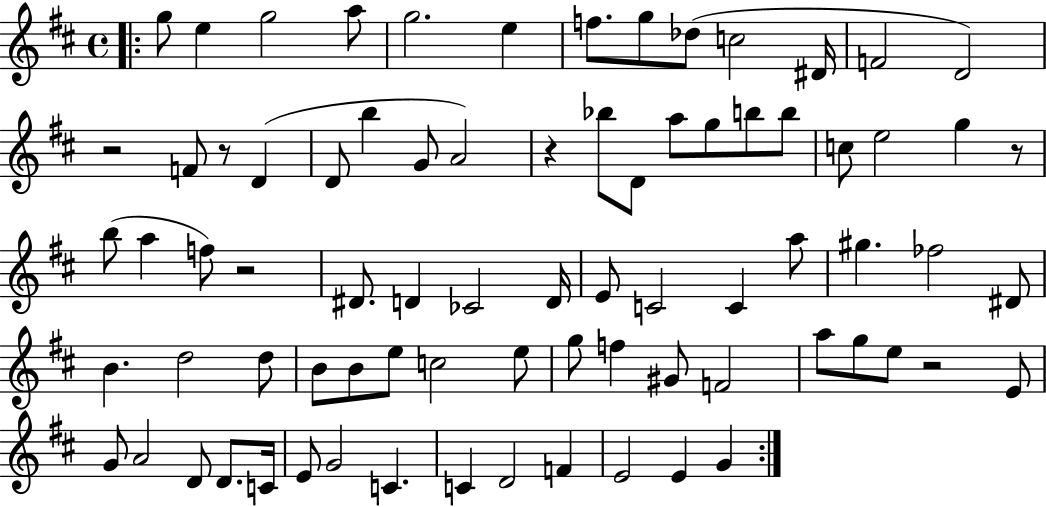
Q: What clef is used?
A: treble